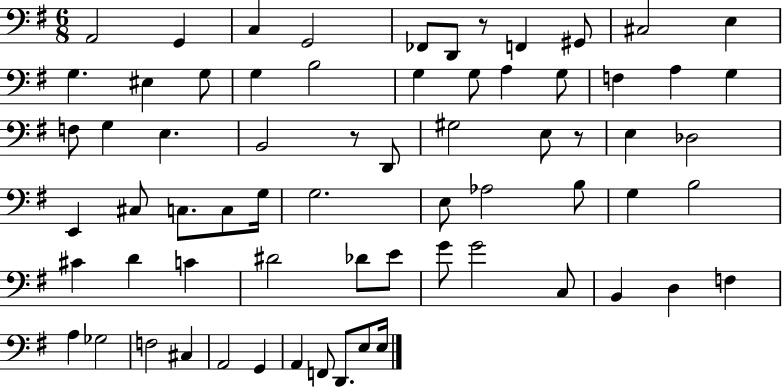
A2/h G2/q C3/q G2/h Fb2/e D2/e R/e F2/q G#2/e C#3/h E3/q G3/q. E#3/q G3/e G3/q B3/h G3/q G3/e A3/q G3/e F3/q A3/q G3/q F3/e G3/q E3/q. B2/h R/e D2/e G#3/h E3/e R/e E3/q Db3/h E2/q C#3/e C3/e. C3/e G3/s G3/h. E3/e Ab3/h B3/e G3/q B3/h C#4/q D4/q C4/q D#4/h Db4/e E4/e G4/e G4/h C3/e B2/q D3/q F3/q A3/q Gb3/h F3/h C#3/q A2/h G2/q A2/q F2/e D2/e. E3/e E3/s